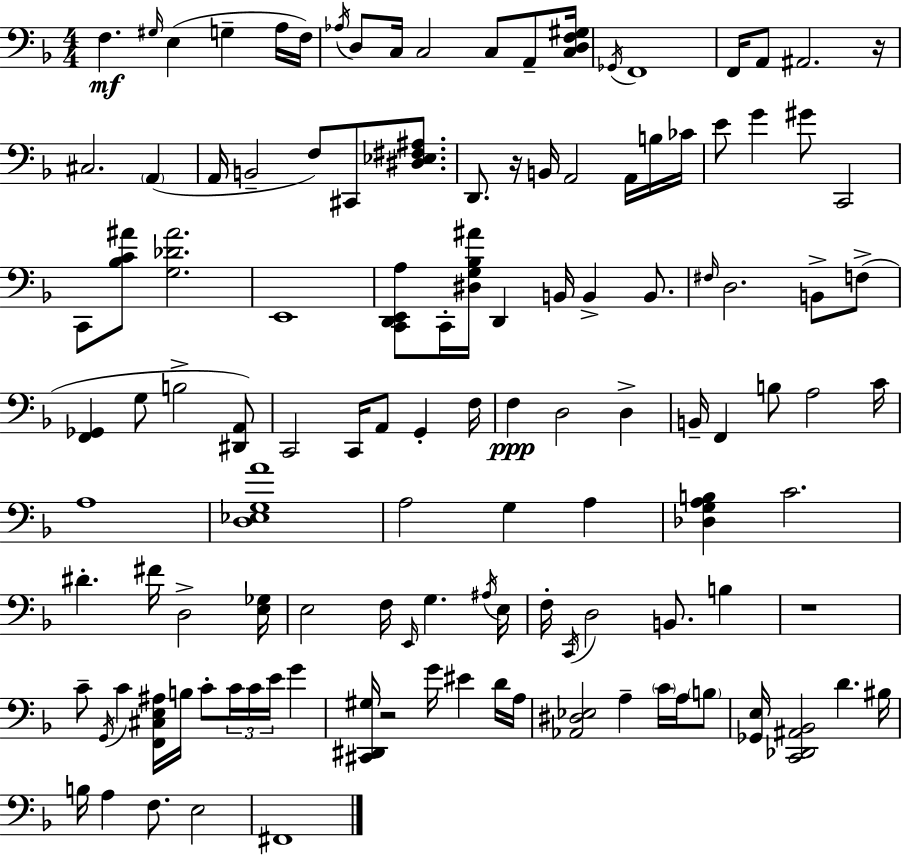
F3/q. {G#3/s} E3/q G3/q A3/s F3/s {Ab3/s} D3/e C3/s C3/h C3/e A2/e [C3,D3,F3,G#3]/s {Gb2/s} F2/w F2/s A2/e A#2/h. R/s C#3/h. A2/q A2/s B2/h F3/e C#2/e [D#3,Eb3,F#3,A#3]/e. D2/e. R/s B2/s A2/h A2/s B3/s Cb4/s E4/e G4/q G#4/e C2/h C2/e [Bb3,C4,A#4]/e [G3,Db4,A#4]/h. E2/w [C2,D2,E2,A3]/e C2/s [D#3,G3,Bb3,A#4]/s D2/q B2/s B2/q B2/e. {F#3/s} D3/h. B2/e F3/e [F2,Gb2]/q G3/e B3/h [D#2,A2]/e C2/h C2/s A2/e G2/q F3/s F3/q D3/h D3/q B2/s F2/q B3/e A3/h C4/s A3/w [D3,Eb3,G3,A4]/w A3/h G3/q A3/q [Db3,G3,A3,B3]/q C4/h. D#4/q. F#4/s D3/h [E3,Gb3]/s E3/h F3/s {E2/s} G3/q. {A#3/s} E3/s F3/s {C2/s} D3/h B2/e. B3/q R/w C4/e {G2/s} C4/q [F2,C#3,E3,A#3]/s B3/s C4/e 3(C4/s C4/s E4/s) G4/q [C#2,D#2,G#3]/s R/h G4/s E#4/q D4/s A3/s [Ab2,D#3,Eb3]/h A3/q C4/s A3/s B3/e [Gb2,E3]/s [C2,Db2,A#2,Bb2]/h D4/q. B#3/s B3/s A3/q F3/e. E3/h F#2/w